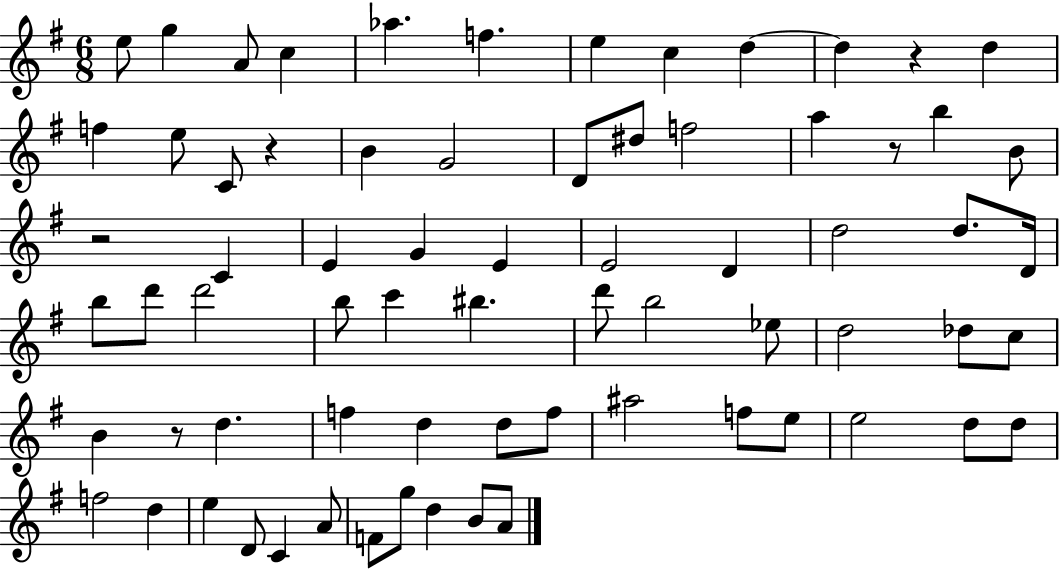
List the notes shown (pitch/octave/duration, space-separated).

E5/e G5/q A4/e C5/q Ab5/q. F5/q. E5/q C5/q D5/q D5/q R/q D5/q F5/q E5/e C4/e R/q B4/q G4/h D4/e D#5/e F5/h A5/q R/e B5/q B4/e R/h C4/q E4/q G4/q E4/q E4/h D4/q D5/h D5/e. D4/s B5/e D6/e D6/h B5/e C6/q B#5/q. D6/e B5/h Eb5/e D5/h Db5/e C5/e B4/q R/e D5/q. F5/q D5/q D5/e F5/e A#5/h F5/e E5/e E5/h D5/e D5/e F5/h D5/q E5/q D4/e C4/q A4/e F4/e G5/e D5/q B4/e A4/e